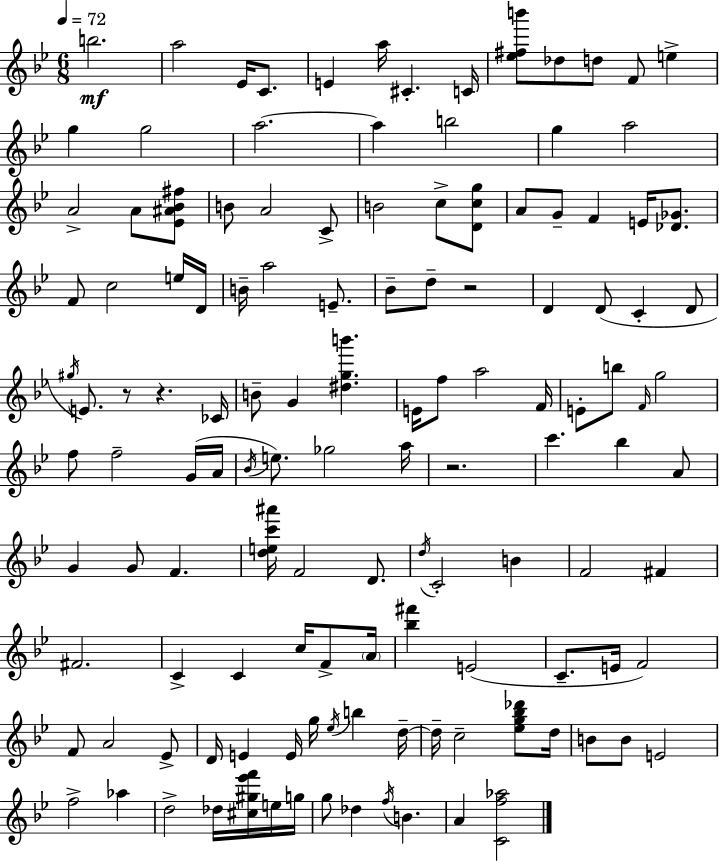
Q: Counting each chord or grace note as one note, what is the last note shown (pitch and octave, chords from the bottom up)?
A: [C4,F5,Ab5]